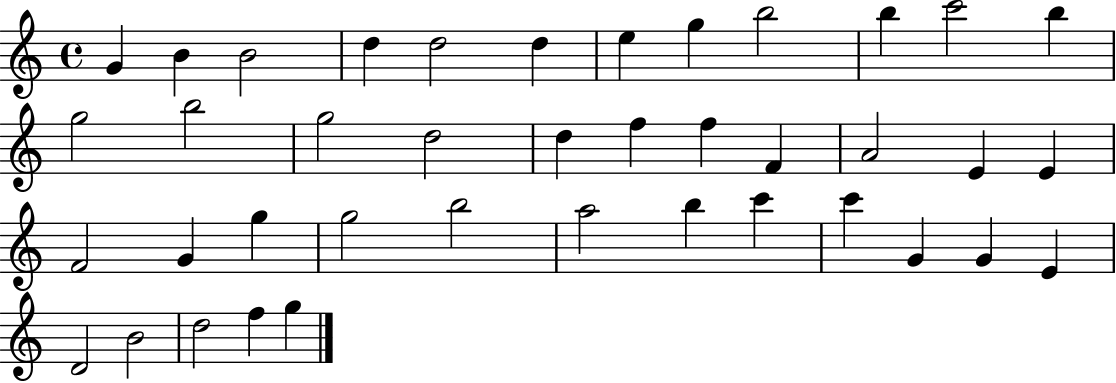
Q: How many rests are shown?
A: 0